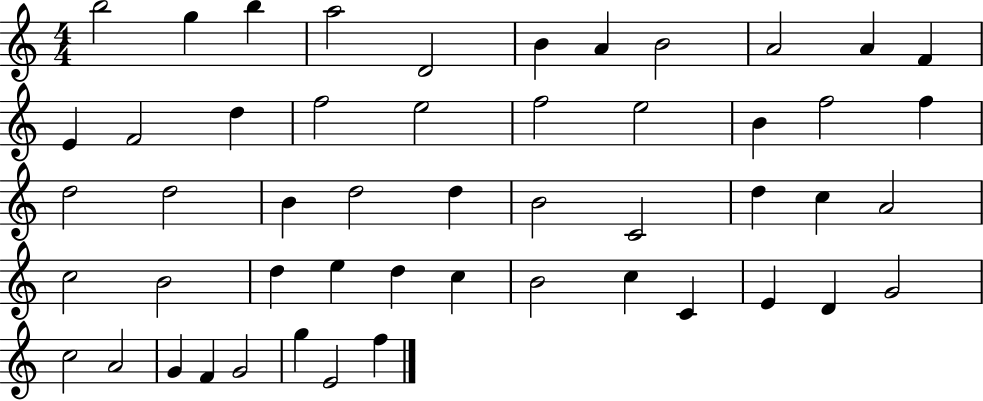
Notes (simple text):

B5/h G5/q B5/q A5/h D4/h B4/q A4/q B4/h A4/h A4/q F4/q E4/q F4/h D5/q F5/h E5/h F5/h E5/h B4/q F5/h F5/q D5/h D5/h B4/q D5/h D5/q B4/h C4/h D5/q C5/q A4/h C5/h B4/h D5/q E5/q D5/q C5/q B4/h C5/q C4/q E4/q D4/q G4/h C5/h A4/h G4/q F4/q G4/h G5/q E4/h F5/q